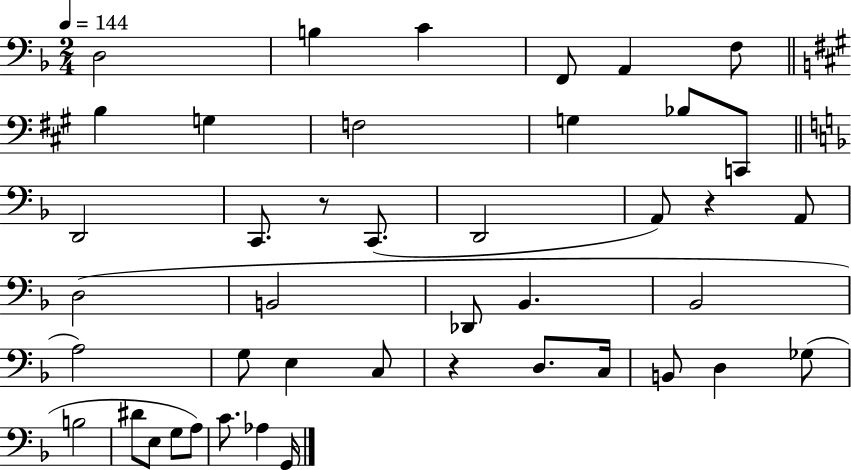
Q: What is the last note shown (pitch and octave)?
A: G2